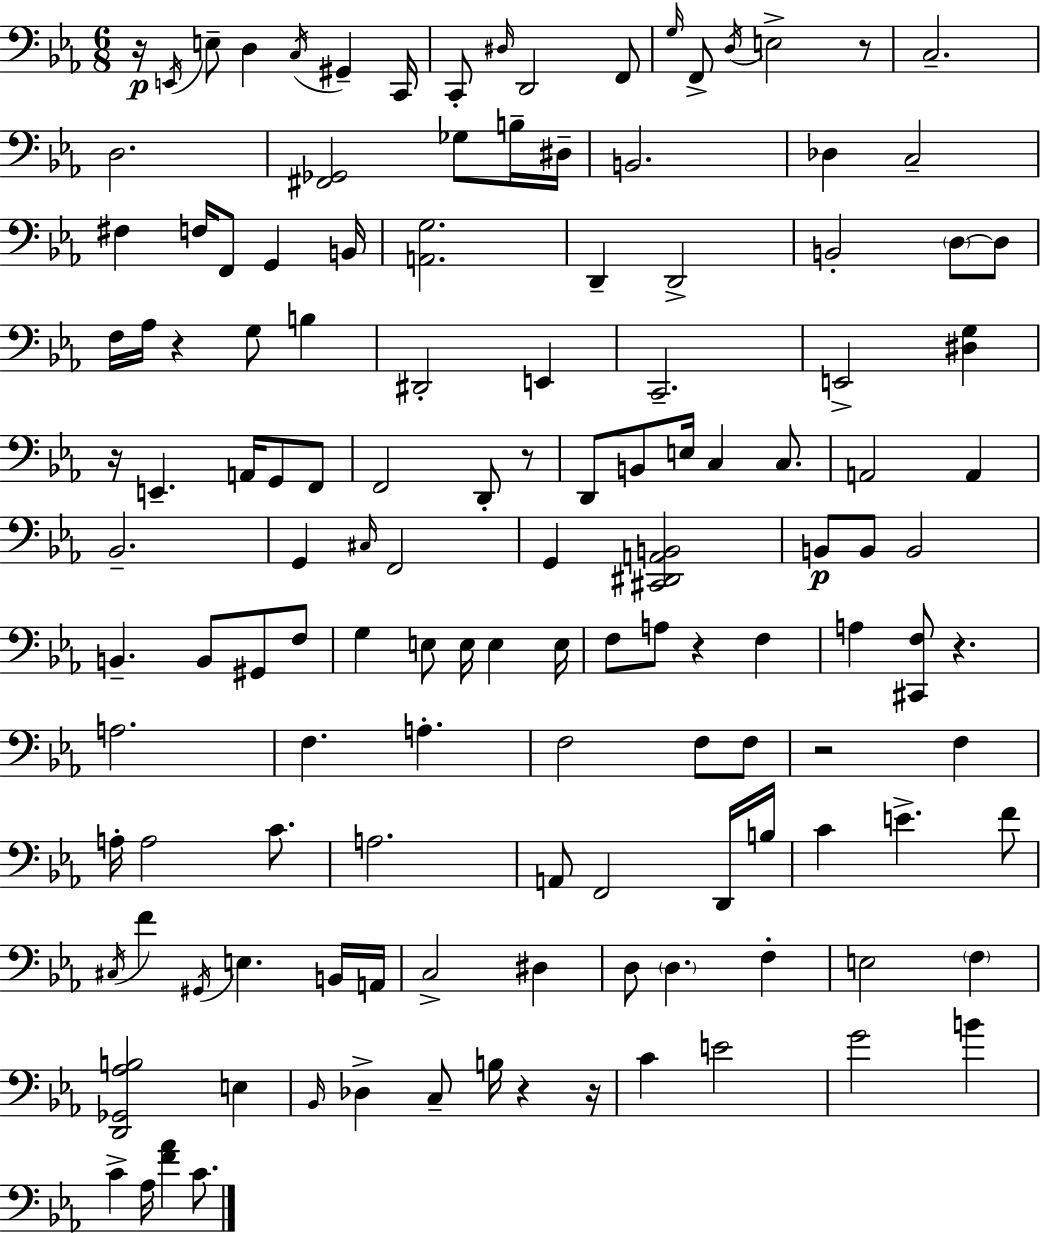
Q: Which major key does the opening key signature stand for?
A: Eb major